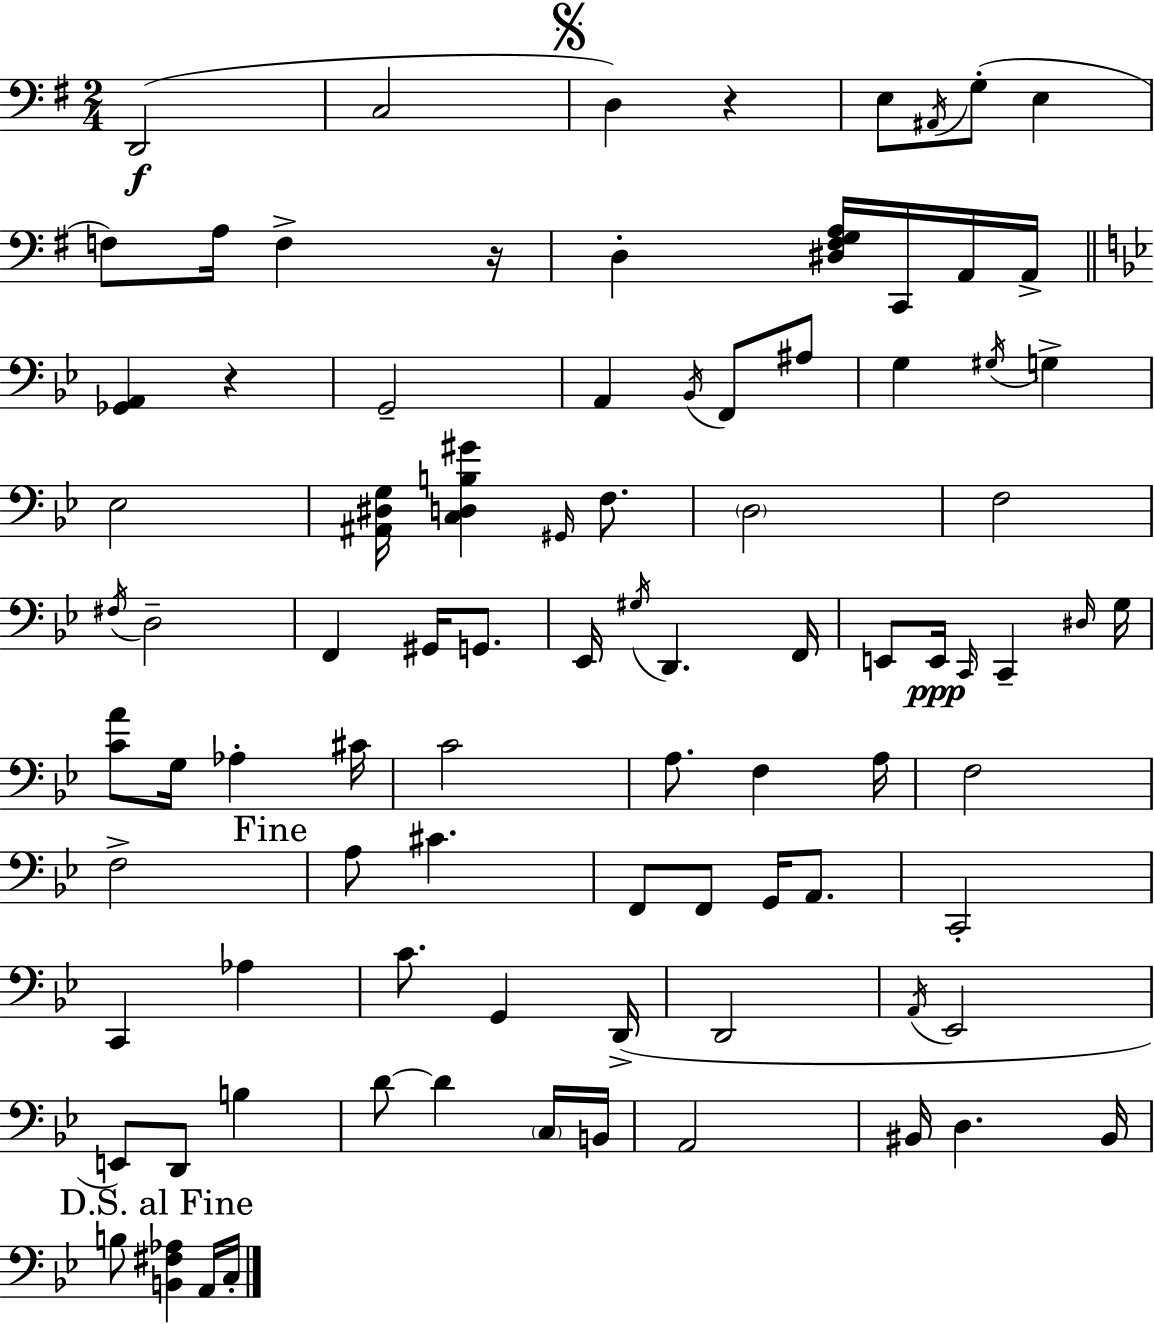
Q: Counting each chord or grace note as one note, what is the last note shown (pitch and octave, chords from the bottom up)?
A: C3